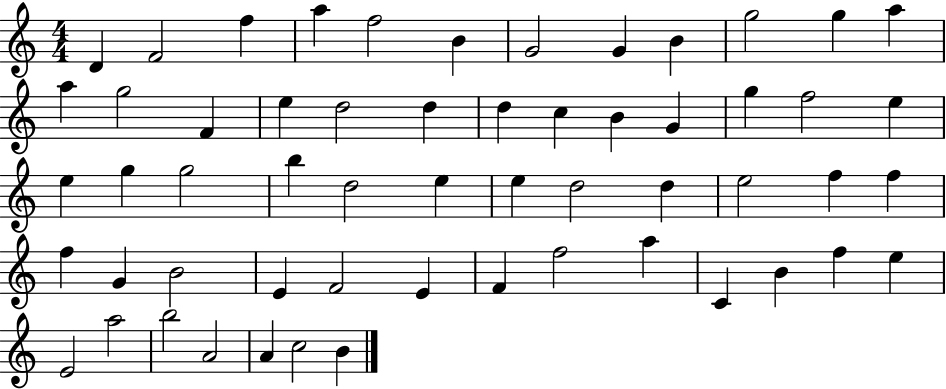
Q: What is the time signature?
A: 4/4